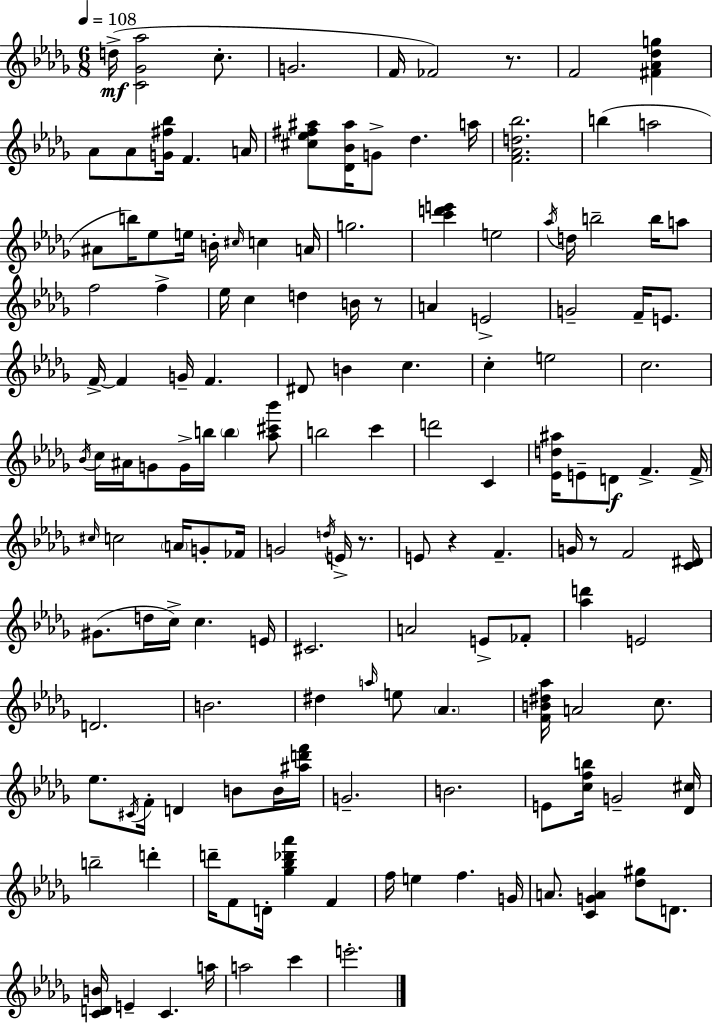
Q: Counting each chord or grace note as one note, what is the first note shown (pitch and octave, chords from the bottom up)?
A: D5